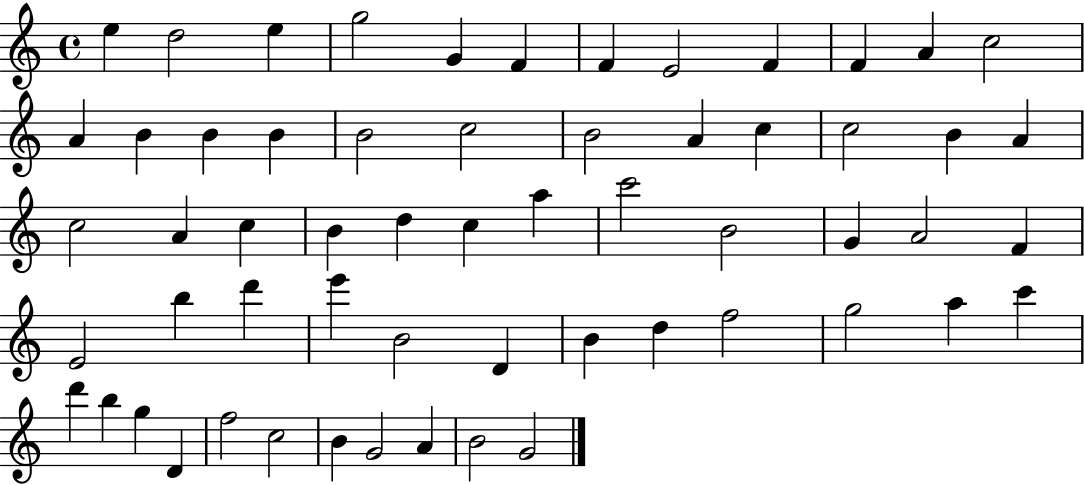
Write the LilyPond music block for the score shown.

{
  \clef treble
  \time 4/4
  \defaultTimeSignature
  \key c \major
  e''4 d''2 e''4 | g''2 g'4 f'4 | f'4 e'2 f'4 | f'4 a'4 c''2 | \break a'4 b'4 b'4 b'4 | b'2 c''2 | b'2 a'4 c''4 | c''2 b'4 a'4 | \break c''2 a'4 c''4 | b'4 d''4 c''4 a''4 | c'''2 b'2 | g'4 a'2 f'4 | \break e'2 b''4 d'''4 | e'''4 b'2 d'4 | b'4 d''4 f''2 | g''2 a''4 c'''4 | \break d'''4 b''4 g''4 d'4 | f''2 c''2 | b'4 g'2 a'4 | b'2 g'2 | \break \bar "|."
}